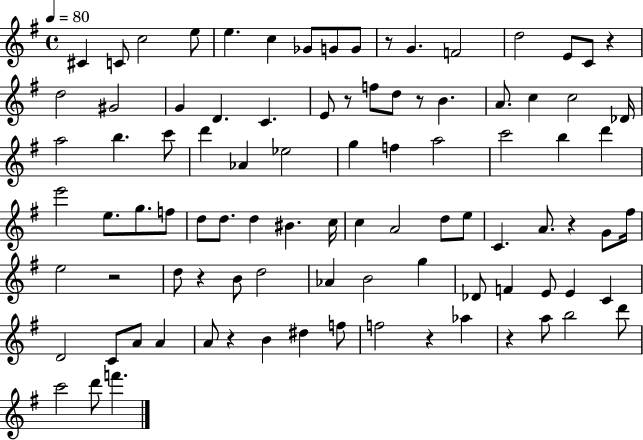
X:1
T:
M:C
L:1/8
Q:1/4=80
K:G
^C2 =C =c4 e | e3 c2 _G =G =G | z G3 =F4 | d4 E C z2 |
d4 ^G4 | G2 D3 C3 | E z =f d z B3 | A3/2 c2 c4 _D/2 |
a4 b3 c' | d'2 _A2 _e4 | g2 =f2 a4 | c'4 b2 d'2 |
e'4 e3/2 g3/2 =f | d d3/2 d2 ^B3 c/2 | c2 A4 d e | C3 A3/2 z2 G f/2 |
e4 z4 | d z2 B d4 | _A2 B4 g2 | _D =F2 E E2 C2 |
D4 C A A2 | A z2 B2 ^d2 =f | =f4 z2 _a2 | z2 a b4 d' |
c'4 d' =f'3 |]